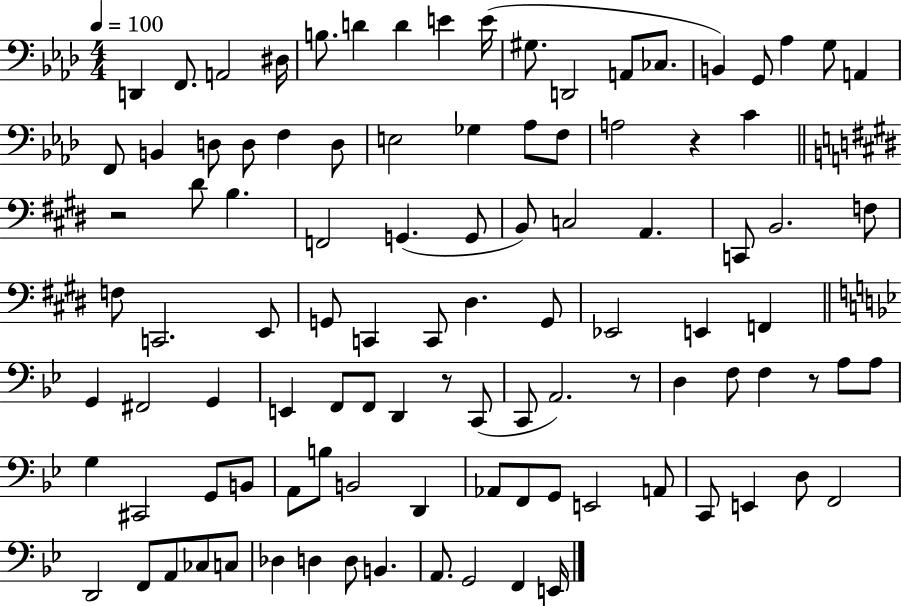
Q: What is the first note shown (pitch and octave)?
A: D2